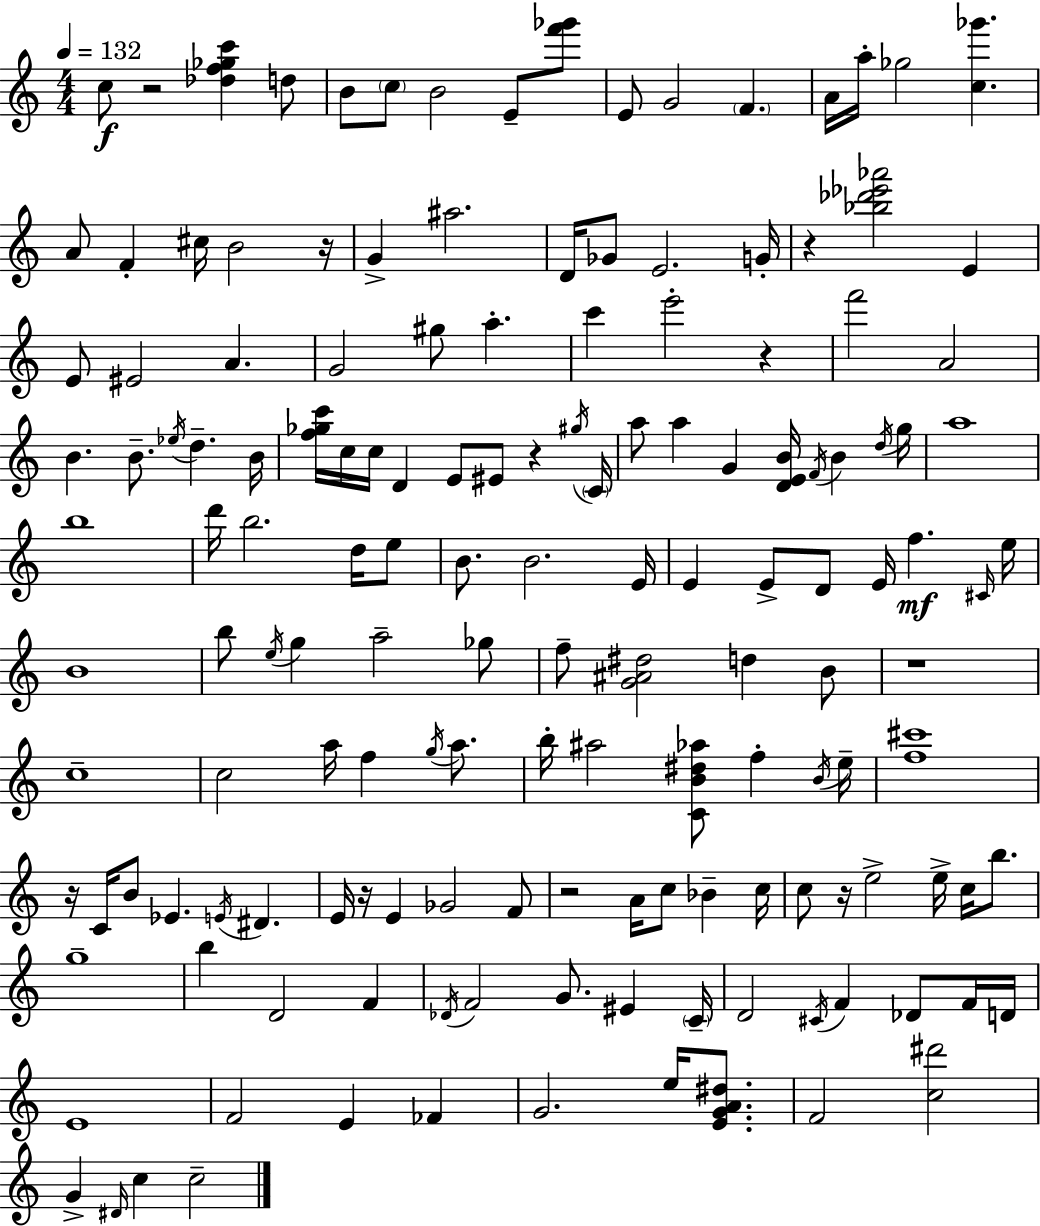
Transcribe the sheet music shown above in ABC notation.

X:1
T:
M:4/4
L:1/8
Q:1/4=132
K:Am
!f!c z4 [_df_gc']2 =d | B c B4 !tenuto!E [f'_g'] | E G4 F3 | A/2 .a/2 _g4 [c_g']3 |
A .F2 ^c/2 B4 z/2 | !accent!G2 ^a6 | D/2 _G E6 .=G/2 | z2 [_b_d'_e'_a']4 =E2 |
E ^E4 A3 | G4 ^g .a3 | c'2 .e'4 z2 | f'4 A4 |
B3 !tenuto!B3/2 {/_e/2} !tenuto!d3 B/2 | [f_gc']/2 c/2 c/2 D2 E ^E z2 {/^g/2} C/2 | a a2 G2 [DEB]/2 {/F/2} B2 {/d/2} g/2 | a8 |
b8 | d'/2 b6 d/2 e | B3/2 B6 E/2 | E2 !accent!E D E/2 !mf!f3 {^C/2} e/2 |
B8 | b {/e/2} g2 !tenuto!a4 _g | !tenuto!f [G^A^d]4 =d2 B | z8 |
!tenuto!c8 | c4 a/2 f2 {/g/2} a3/2 | .b/2 ^a4 [CB^d_a] .f2 {/B/2} !tenuto!e/2 | [f^c']8 |
z/2 C/2 B _E3 {/=E/2} ^D3 | E/2 z/2 E2 _G4 F | z4 A/2 c !tenuto!_B2 c/2 | c z/2 !accent!e4 !accent!e/2 c/2 b3/2 |
!tenuto!g8 | b2 D4 F2 | {/_D/2} F4 G3/2 ^E2 !tenuto!C/2 | D4 {/^C/2} F2 _D F/2 =D/2 |
E8 | F4 E2 _F2 | G6 e/2 [EGA^d]3/2 | F4 [c^d']4 |
!accent!G2 {^D/2} c2 !tenuto!c4 |]